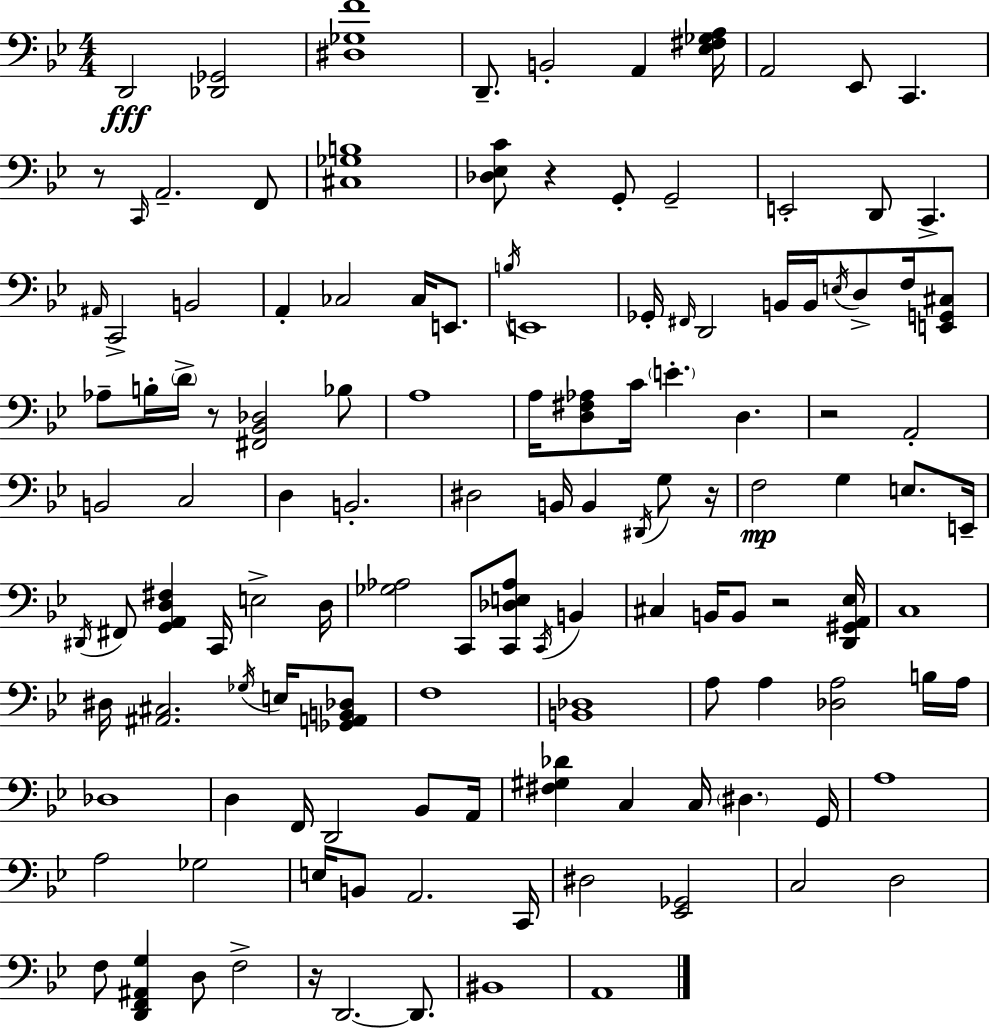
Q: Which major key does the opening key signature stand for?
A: Bb major